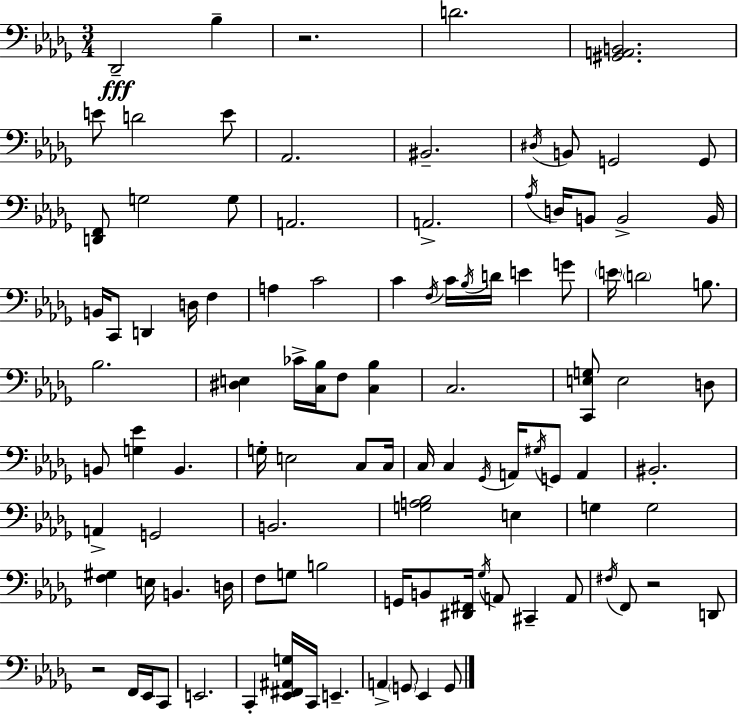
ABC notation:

X:1
T:
M:3/4
L:1/8
K:Bbm clef=bass
!fff!!tenuto!D,,4 !tenuto!B,2 | z6 | =D6 | [^G,,=A,,=B,,]6 |
=E =D4 =E | A,,6 | !tenuto!^B,,6 | {/^D,/2} =B,, =G,,4 =G,, |
[=D,,F,,] =G,4 =G, | =A,,6 | !accent!=A,,6 | {/A,/2} =D,/2 =B,, !accent!=B,,4 =B,,/2 |
=B,,/2 C,, =D,,2 =D,/2 F,2 | =A,2 C4 | C2 {/F,/2} C/2 {/B,/2} =D/2 =E2 =G | =E/2 =D4 =B,3/2 |
B,6 | [^D,=E,]2 !accent!_C/2 [=C,B,]/2 F, [=C,B,]2 | C,6 | [C,,=E,=G,] =E,4 =D, |
=B,, [=G,E]2 =B,,3 | .=G,/2 =E,4 C, C,/2 | C,/2 C,2 {/G,,/2} =A,,/2 {/^G,/2} =G,, =A,,2 | .^B,,6 |
!accent!=A,,2 =G,,4 | =B,,6 | [=G,=A,B,]4 =E,2 | =G,2 =G,4 |
[F,^G,]2 =E,/2 =B,,3 =D,/2 | F, =G, =B,4 | =G,,/2 =B,, [^D,,^F,,]/2 {/_G,/2} =A,, !tenuto!^C,,2 =A,, | {/^F,/2} =F,, z4 =D,, |
z4 F,,/2 E,,/2 C,, | =E,,6 | .C,,2 [E,,^F,,^A,,=G,]/2 C,,/2 !tenuto!=E,,3 | !accent!=A,,2 =G,, E,,2 =G,, |]